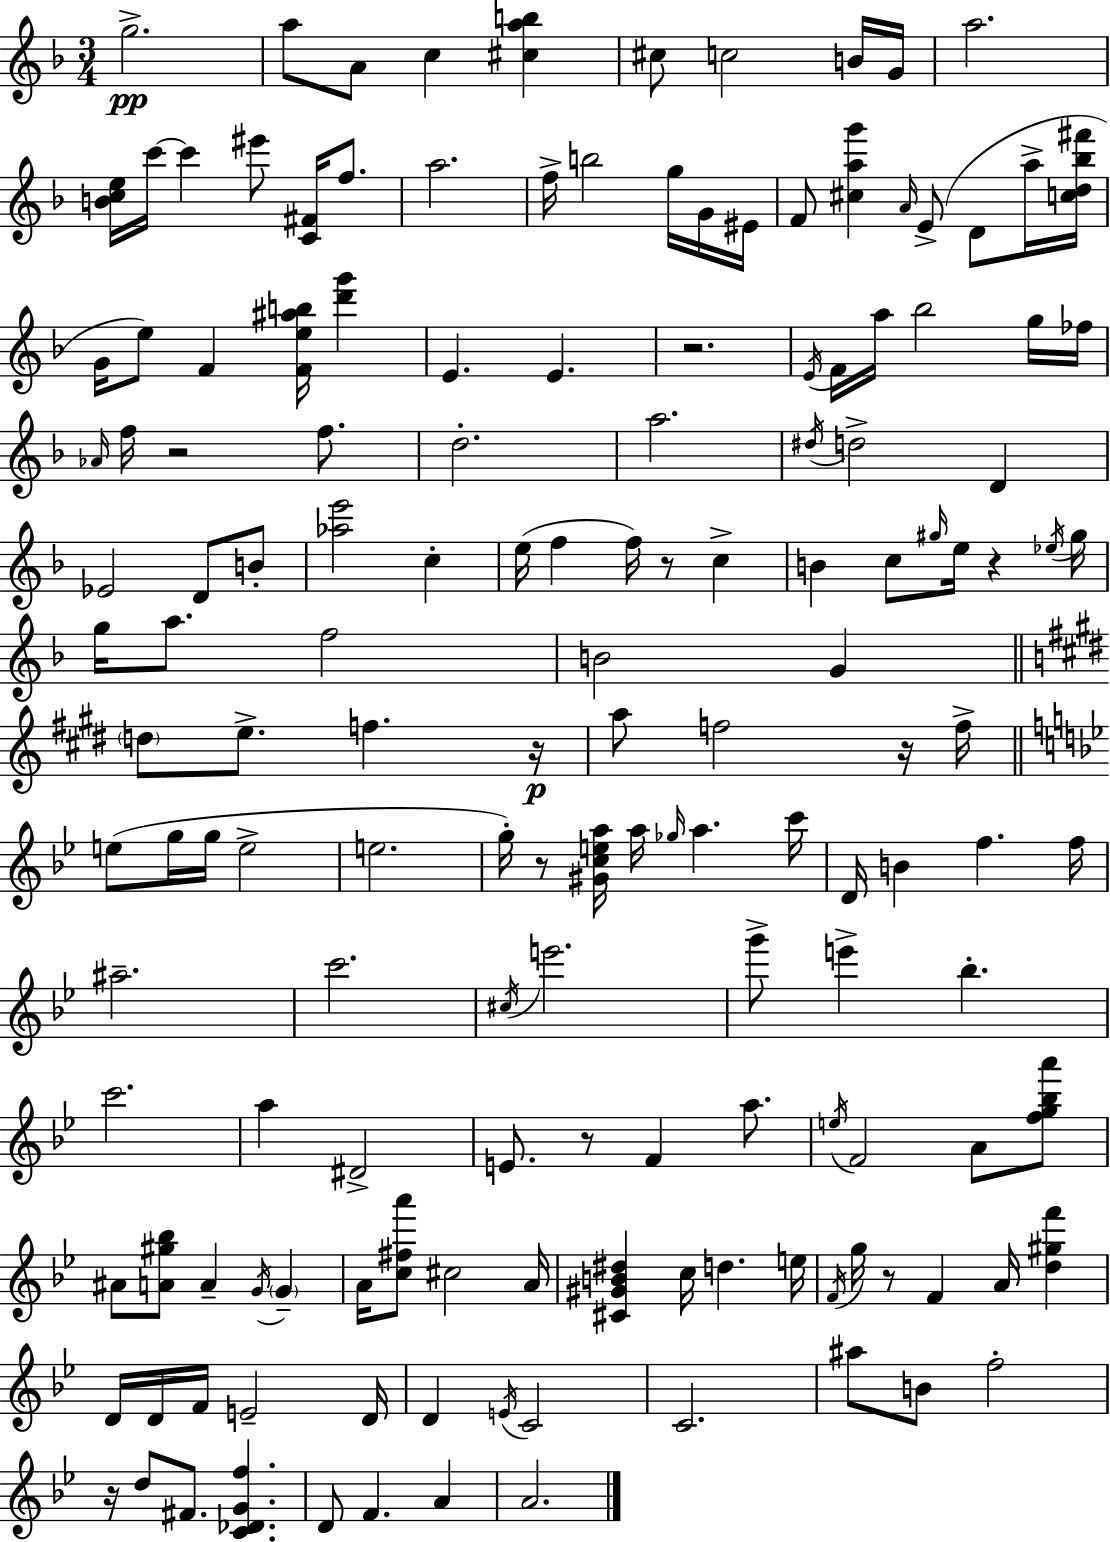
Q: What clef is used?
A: treble